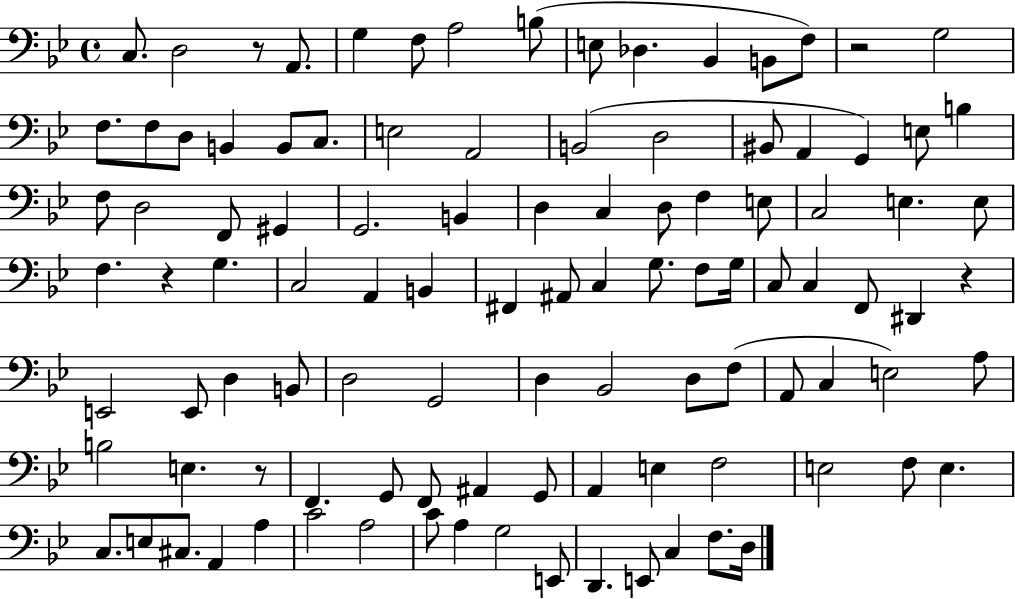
{
  \clef bass
  \time 4/4
  \defaultTimeSignature
  \key bes \major
  c8. d2 r8 a,8. | g4 f8 a2 b8( | e8 des4. bes,4 b,8 f8) | r2 g2 | \break f8. f8 d8 b,4 b,8 c8. | e2 a,2 | b,2( d2 | bis,8 a,4 g,4) e8 b4 | \break f8 d2 f,8 gis,4 | g,2. b,4 | d4 c4 d8 f4 e8 | c2 e4. e8 | \break f4. r4 g4. | c2 a,4 b,4 | fis,4 ais,8 c4 g8. f8 g16 | c8 c4 f,8 dis,4 r4 | \break e,2 e,8 d4 b,8 | d2 g,2 | d4 bes,2 d8 f8( | a,8 c4 e2) a8 | \break b2 e4. r8 | f,4. g,8 f,8 ais,4 g,8 | a,4 e4 f2 | e2 f8 e4. | \break c8. e8 cis8. a,4 a4 | c'2 a2 | c'8 a4 g2 e,8 | d,4. e,8 c4 f8. d16 | \break \bar "|."
}